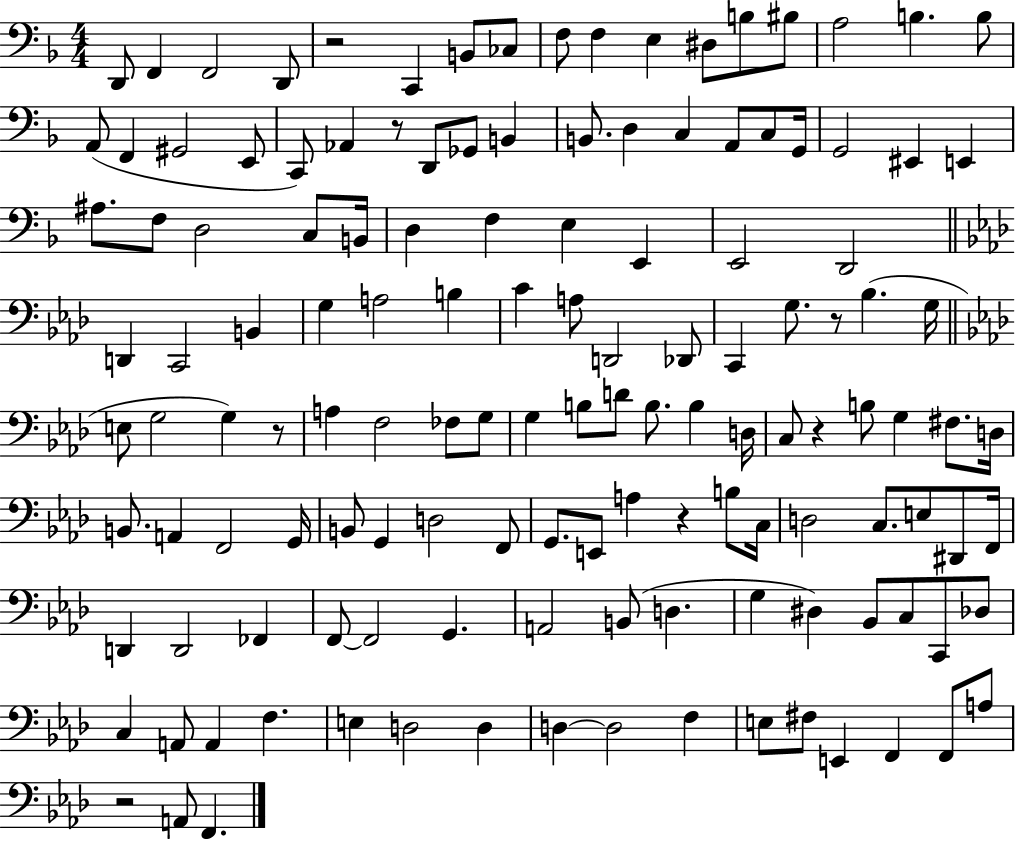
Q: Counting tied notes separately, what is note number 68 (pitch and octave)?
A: B3